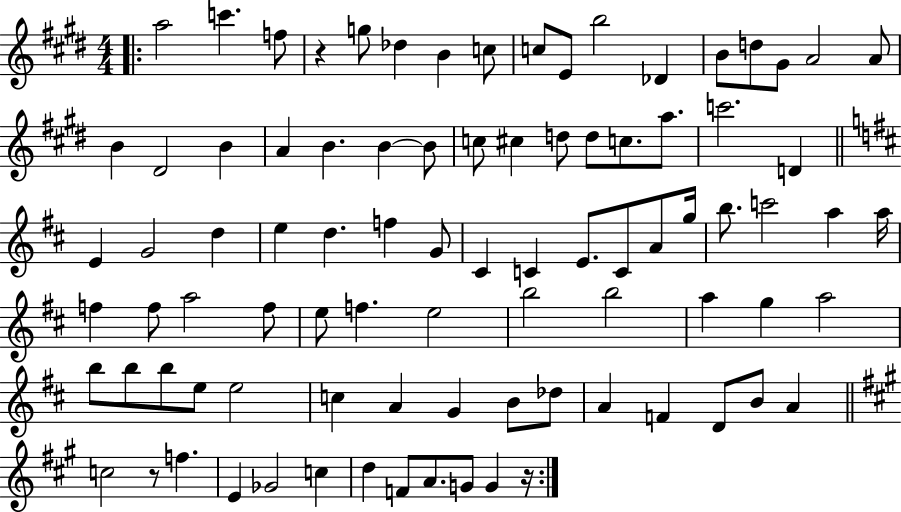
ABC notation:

X:1
T:
M:4/4
L:1/8
K:E
|: a4 =c'3 =f | z2 =g _d2 B2 =c | =c E b4 _D2 | B =d G A4 A |
B2 D4 B2 | A2 B3 B2- B | =c ^c2 =d =d =c3/2 a3/2 | =c'6 =D2 ||
K:D
E2 G4 d2 | e2 d3 =f2 G | C2 =C2 E3/2 =C A g/2 | b3/2 =c'4 a2 a/2 |
=f2 =f a4 =f | e =f3 e4 | b4 b4 | a2 g2 a4 |
b b b e e4 | =c2 A2 G2 B _d | A2 =F2 D B A2 ||
K:A
=c4 z =f3 | E2 _G4 =c2 | d2 =F A3/2 =G =G2 z/2 :|